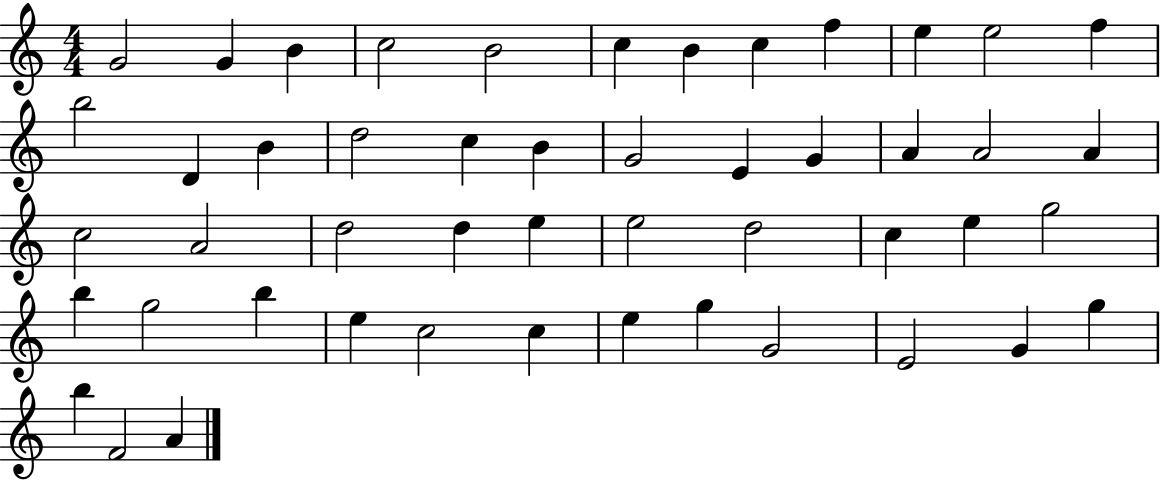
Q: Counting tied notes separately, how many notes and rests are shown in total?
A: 49